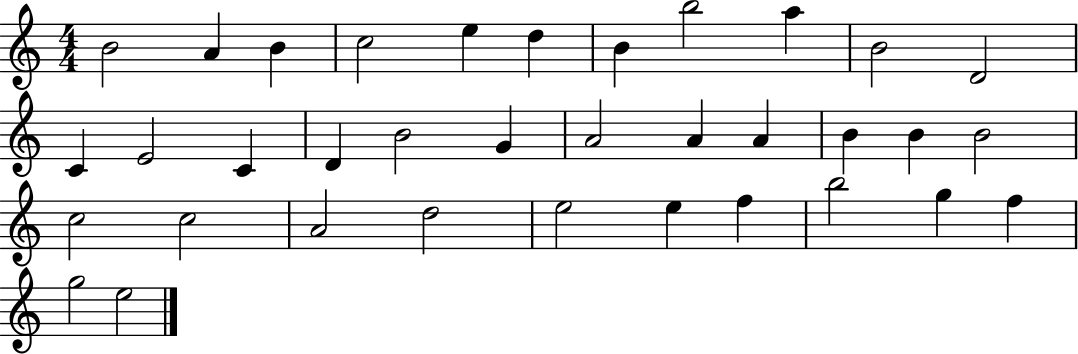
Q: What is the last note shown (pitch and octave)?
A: E5